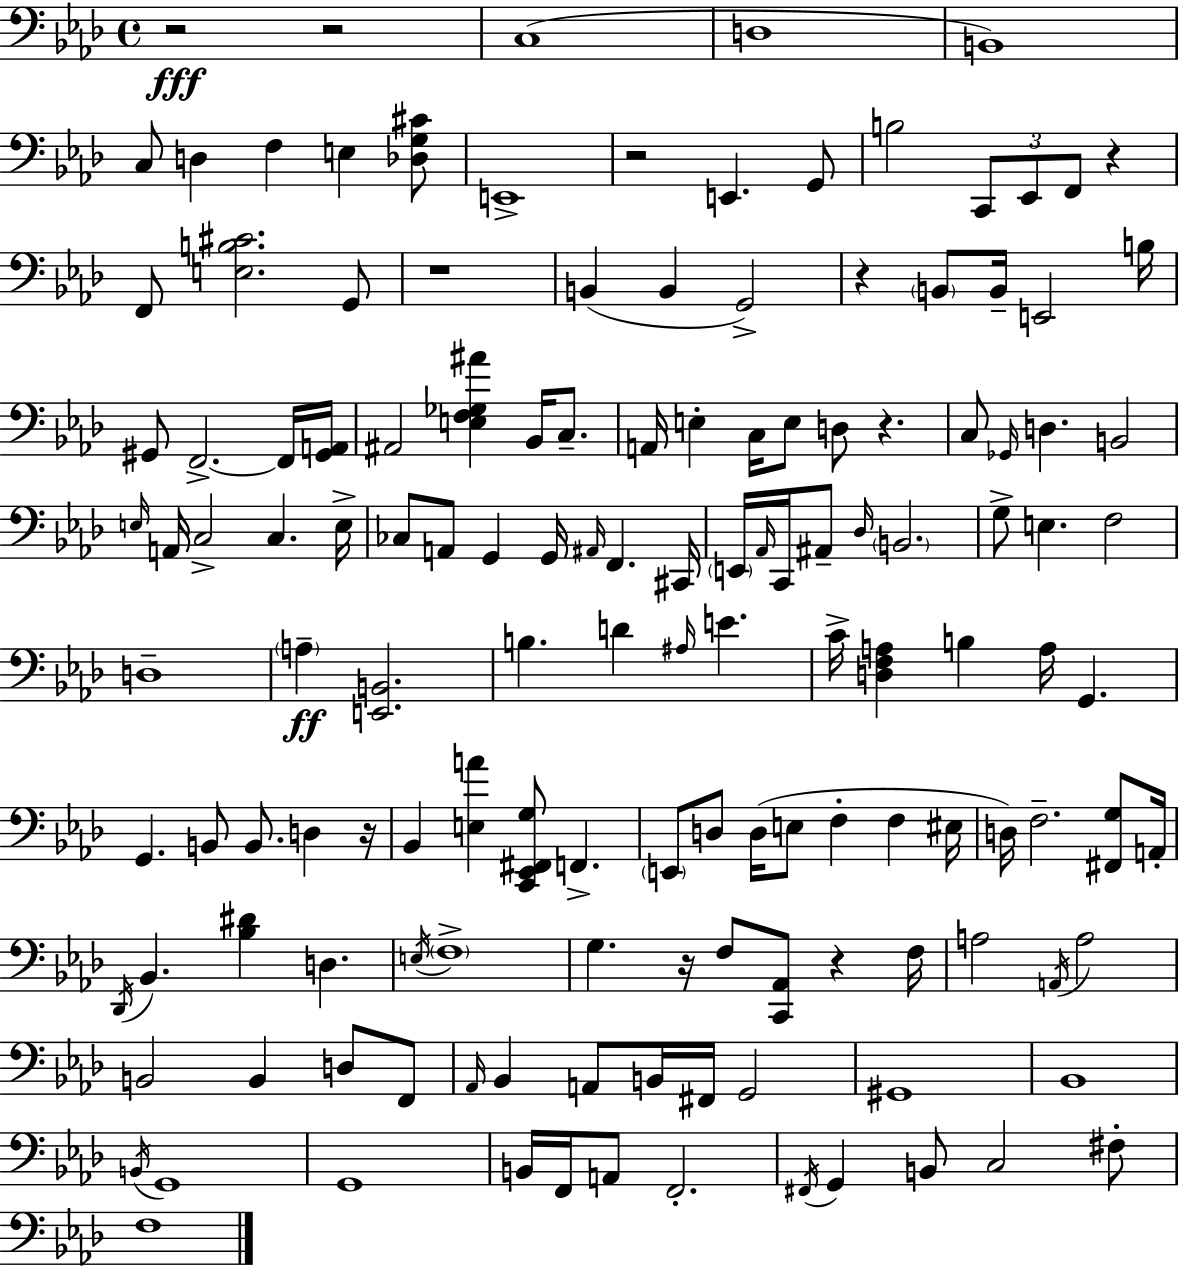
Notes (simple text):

R/h R/h C3/w D3/w B2/w C3/e D3/q F3/q E3/q [Db3,G3,C#4]/e E2/w R/h E2/q. G2/e B3/h 3(C2/e Eb2/e F2/e) R/q F2/e [E3,B3,C#4]/h. G2/e R/w B2/q B2/q G2/h R/q B2/e B2/s E2/h B3/s G#2/e F2/h. F2/s [G#2,A2]/s A#2/h [E3,F3,Gb3,A#4]/q Bb2/s C3/e. A2/s E3/q C3/s E3/e D3/e R/q. C3/e {Gb2/s} D3/q. B2/h {E3/s} A2/s C3/h C3/q. E3/s Cb3/e A2/e G2/q G2/s {A#2/s} F2/q. C#2/s E2/s {Ab2/s} C2/s A#2/e {Db3/s} B2/h. G3/e E3/q. F3/h D3/w A3/q [E2,B2]/h. B3/q. D4/q {A#3/s} E4/q. C4/s [D3,F3,A3]/q B3/q A3/s G2/q. G2/q. B2/e B2/e. D3/q R/s Bb2/q [E3,A4]/q [C2,Eb2,F#2,G3]/e F2/q. E2/e D3/e D3/s E3/e F3/q F3/q E#3/s D3/s F3/h. [F#2,G3]/e A2/s {Db2/s} Bb2/q. [Bb3,D#4]/q D3/q. {E3/s} F3/w G3/q. R/s F3/e [C2,Ab2]/e R/q F3/s A3/h {A2/s} A3/h B2/h B2/q D3/e F2/e {Ab2/s} Bb2/q A2/e B2/s F#2/s G2/h G#2/w Bb2/w {B2/s} G2/w G2/w B2/s F2/s A2/e F2/h. {F#2/s} G2/q B2/e C3/h F#3/e F3/w